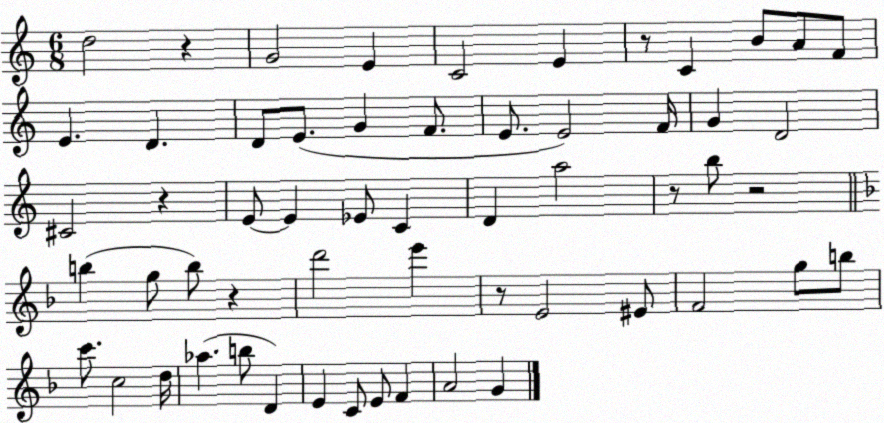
X:1
T:
M:6/8
L:1/8
K:C
d4 z2 | G4 E2 | C4 E2 | z C2 B A F |
E3 D3 | D (E3/2 G2 F3/2 | E3/2 E4) F/2 | G2 D4 |
^C4 z2 | E- E2 _E C2 | D2 a4 | z b z4 ||
K:F
(=b2 g =b) z2 | d'4 e'2 | z E4 ^E | F4 g =b |
c'3/2 c4 d/2 | (_a3 =b D2) | E2 C E F2 | A4 G2 |]